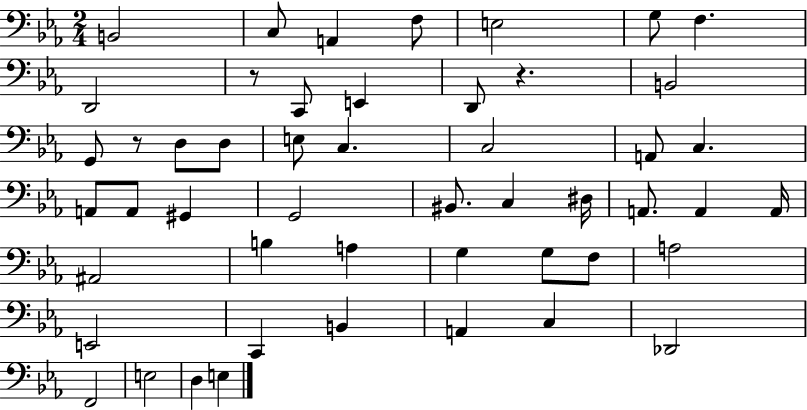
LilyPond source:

{
  \clef bass
  \numericTimeSignature
  \time 2/4
  \key ees \major
  b,2 | c8 a,4 f8 | e2 | g8 f4. | \break d,2 | r8 c,8 e,4 | d,8 r4. | b,2 | \break g,8 r8 d8 d8 | e8 c4. | c2 | a,8 c4. | \break a,8 a,8 gis,4 | g,2 | bis,8. c4 dis16 | a,8. a,4 a,16 | \break ais,2 | b4 a4 | g4 g8 f8 | a2 | \break e,2 | c,4 b,4 | a,4 c4 | des,2 | \break f,2 | e2 | d4 e4 | \bar "|."
}